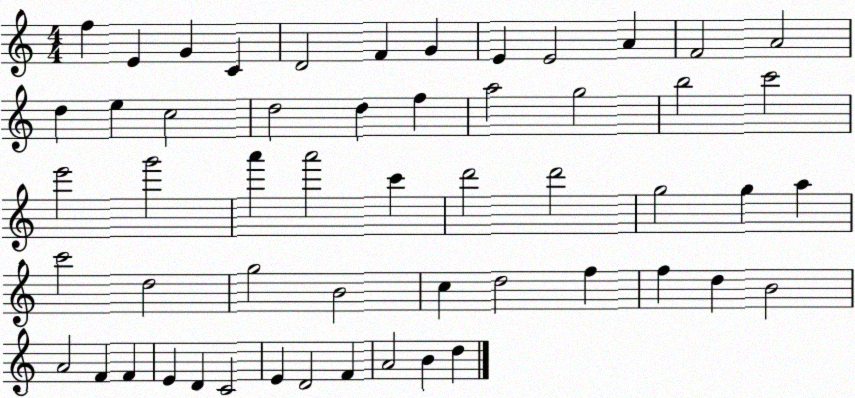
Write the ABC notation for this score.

X:1
T:
M:4/4
L:1/8
K:C
f2 E2 G2 C2 | D4 F2 G2 | E2 E4 A2 | F4 A4 |
d2 e2 c4 | d4 d2 f2 | a4 g4 | b4 c'4 |
e'4 g'4 | a'2 a'4 c'2 | d'4 d'4 | g4 g2 a2 |
c'4 d4 | g4 B4 | c2 d4 f2 | f2 d2 B4 |
A4 F2 F2 | E2 D2 C4 | E2 D4 F2 | A4 B2 d2 |]